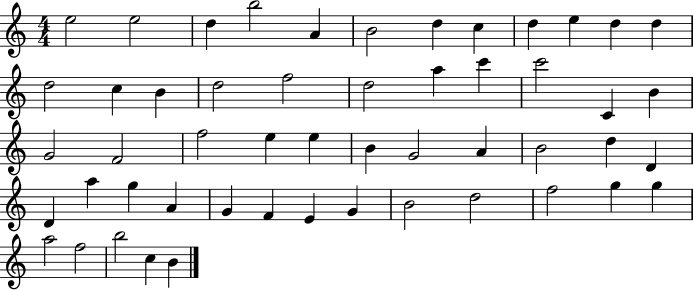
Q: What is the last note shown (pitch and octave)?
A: B4